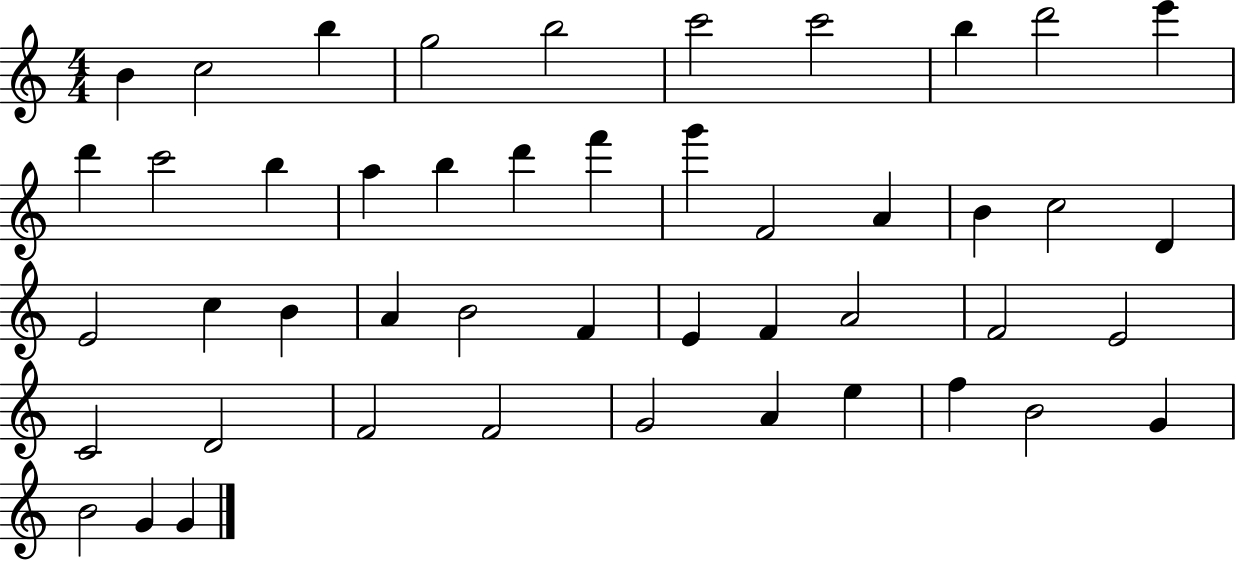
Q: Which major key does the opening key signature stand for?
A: C major